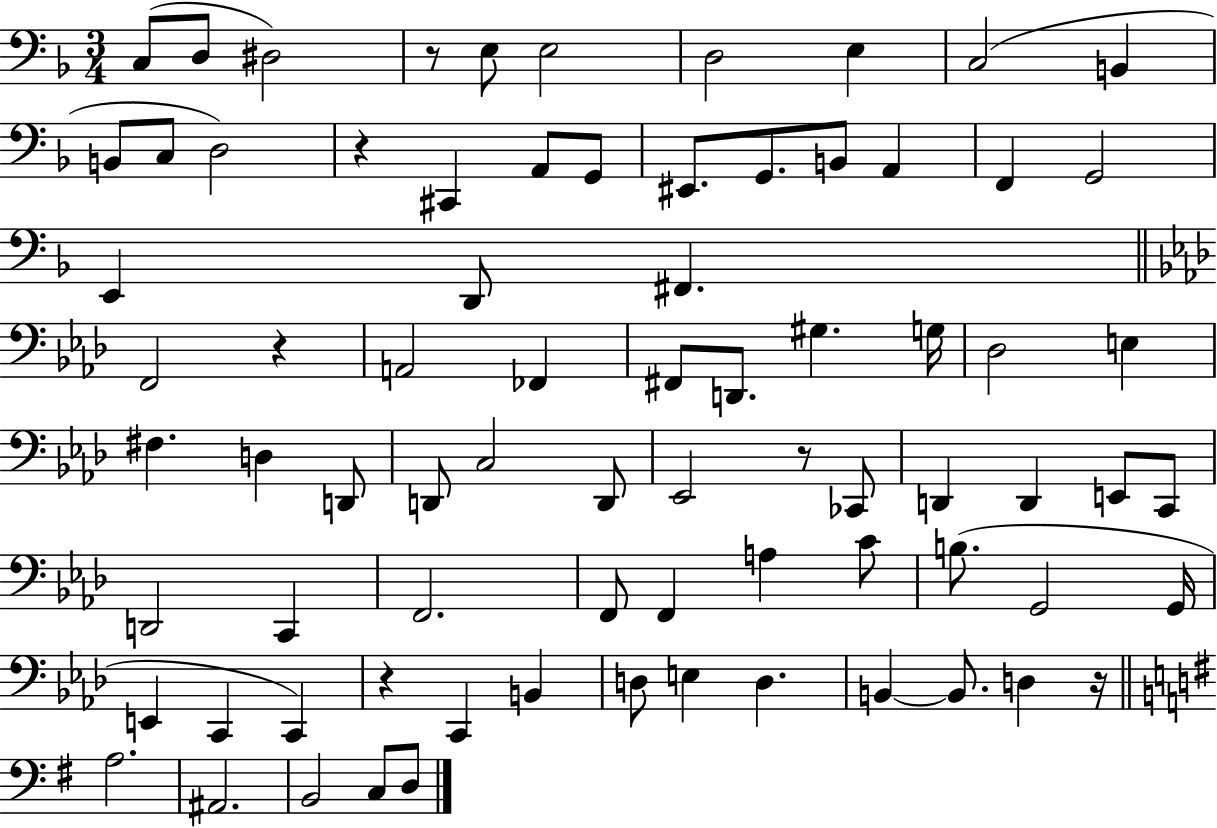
{
  \clef bass
  \numericTimeSignature
  \time 3/4
  \key f \major
  c8( d8 dis2) | r8 e8 e2 | d2 e4 | c2( b,4 | \break b,8 c8 d2) | r4 cis,4 a,8 g,8 | eis,8. g,8. b,8 a,4 | f,4 g,2 | \break e,4 d,8 fis,4. | \bar "||" \break \key aes \major f,2 r4 | a,2 fes,4 | fis,8 d,8. gis4. g16 | des2 e4 | \break fis4. d4 d,8 | d,8 c2 d,8 | ees,2 r8 ces,8 | d,4 d,4 e,8 c,8 | \break d,2 c,4 | f,2. | f,8 f,4 a4 c'8 | b8.( g,2 g,16 | \break e,4 c,4 c,4) | r4 c,4 b,4 | d8 e4 d4. | b,4~ b,8. d4 r16 | \break \bar "||" \break \key g \major a2. | ais,2. | b,2 c8 d8 | \bar "|."
}